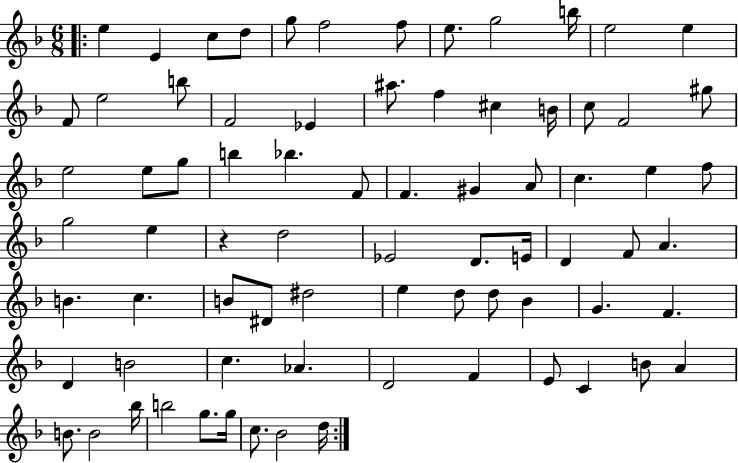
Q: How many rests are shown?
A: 1